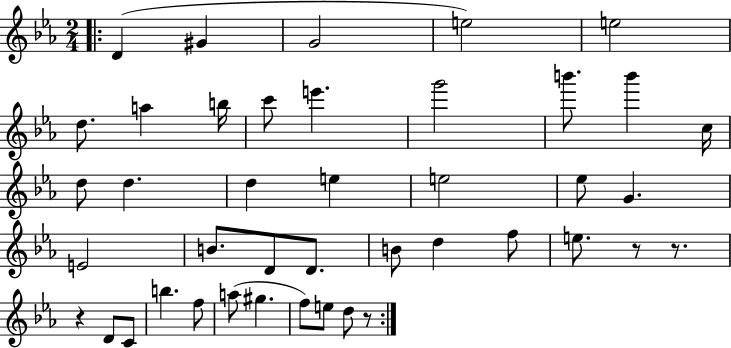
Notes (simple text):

D4/q G#4/q G4/h E5/h E5/h D5/e. A5/q B5/s C6/e E6/q. G6/h B6/e. B6/q C5/s D5/e D5/q. D5/q E5/q E5/h Eb5/e G4/q. E4/h B4/e. D4/e D4/e. B4/e D5/q F5/e E5/e. R/e R/e. R/q D4/e C4/e B5/q. F5/e A5/e G#5/q. F5/e E5/e D5/e R/e